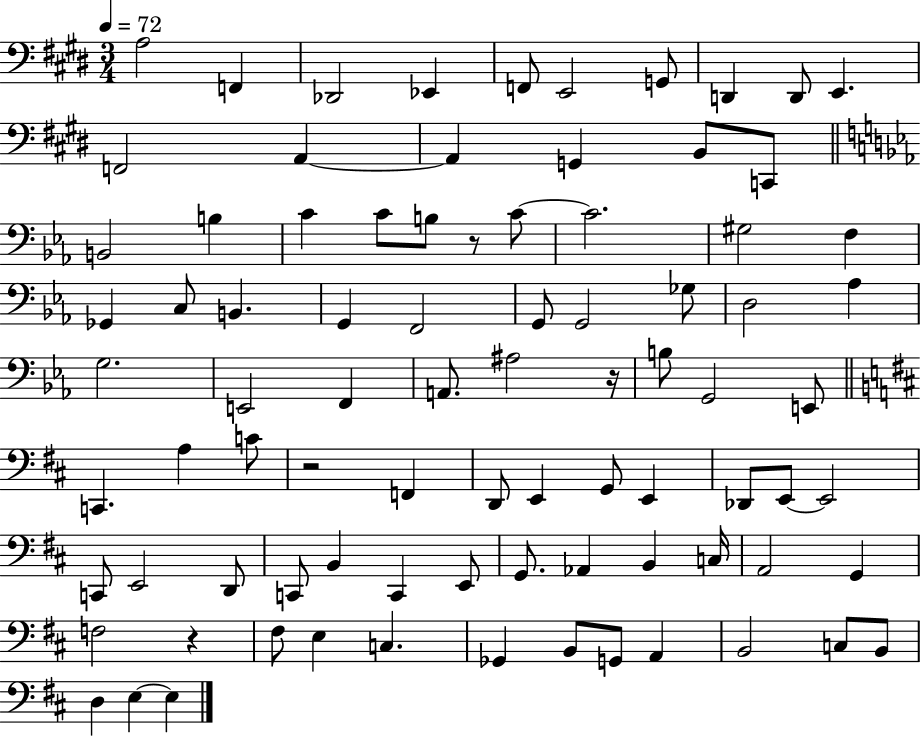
X:1
T:
M:3/4
L:1/8
Q:1/4=72
K:E clef=bass
A,4 =F,,2 | _D,,4 _E,,2 | =F,, E,,4 =G,, | =D,,2 =D,, E,,3 |
=F,,4 A,,2- | A,,2 =G,,2 B,, =C,, ||
K:Eb clef=bass
=B,,4 =B,2 | C2 C =B, z C- | C6 | ^G,4 F,2 |
_G,,2 C, =B,,3 | G,,2 F,,4 | G,, G,,4 _G, | D,4 A,2 |
G,6 | =E,,4 F,,2 | =A,,3/2 ^A,4 z/2 | =B, G,,4 =E,, ||
K:D clef=bass
=C,,3 A,2 =C | z4 =F,,2 | D,, E,,2 G,, E,,2 | _D,, E,,- E,,4 |
=C,, E,,4 D,, | =C,, B,,2 =C,,2 E,, | G,,3/2 _A,,2 B,,2 =C,/2 | A,,4 G,,2 |
=F,4 z2 | F, E,2 =C,3 | _G,,2 B,, =G,, A,,2 | B,,4 =C, B,, |
D,2 E,2- E,2 |]